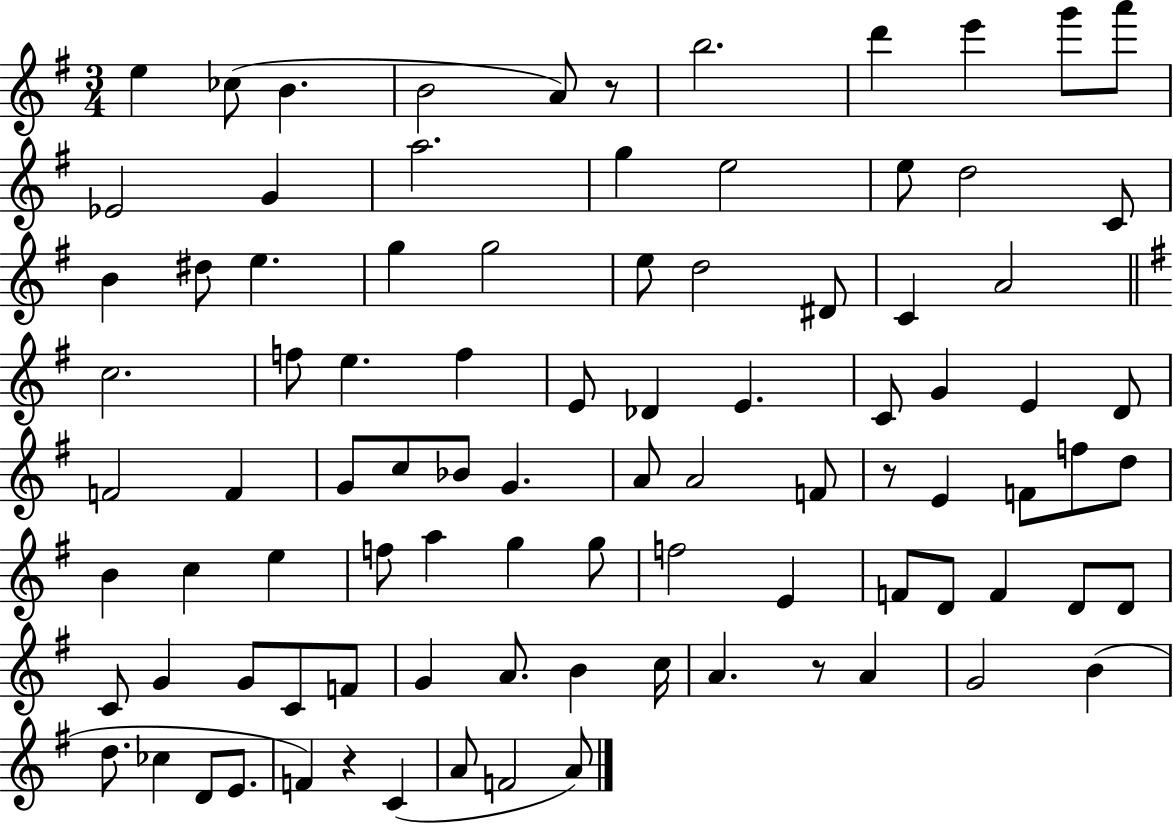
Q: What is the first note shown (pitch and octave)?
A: E5